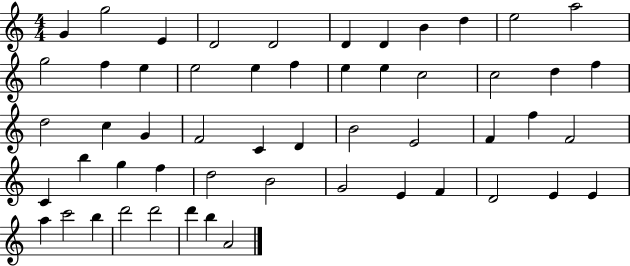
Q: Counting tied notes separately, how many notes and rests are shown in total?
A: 54